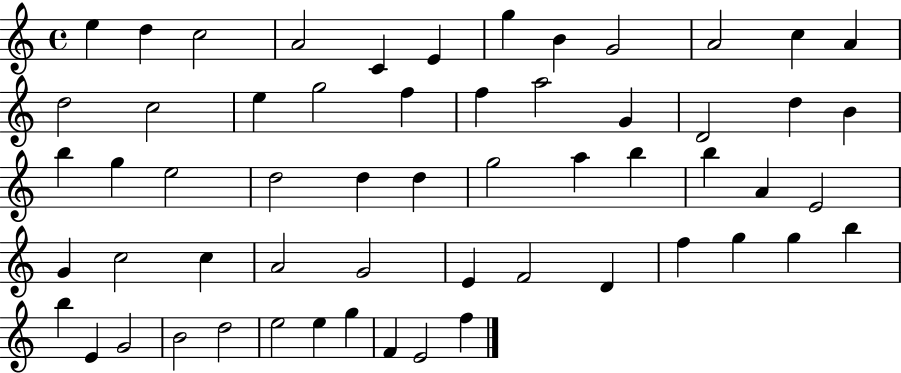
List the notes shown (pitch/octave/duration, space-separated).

E5/q D5/q C5/h A4/h C4/q E4/q G5/q B4/q G4/h A4/h C5/q A4/q D5/h C5/h E5/q G5/h F5/q F5/q A5/h G4/q D4/h D5/q B4/q B5/q G5/q E5/h D5/h D5/q D5/q G5/h A5/q B5/q B5/q A4/q E4/h G4/q C5/h C5/q A4/h G4/h E4/q F4/h D4/q F5/q G5/q G5/q B5/q B5/q E4/q G4/h B4/h D5/h E5/h E5/q G5/q F4/q E4/h F5/q